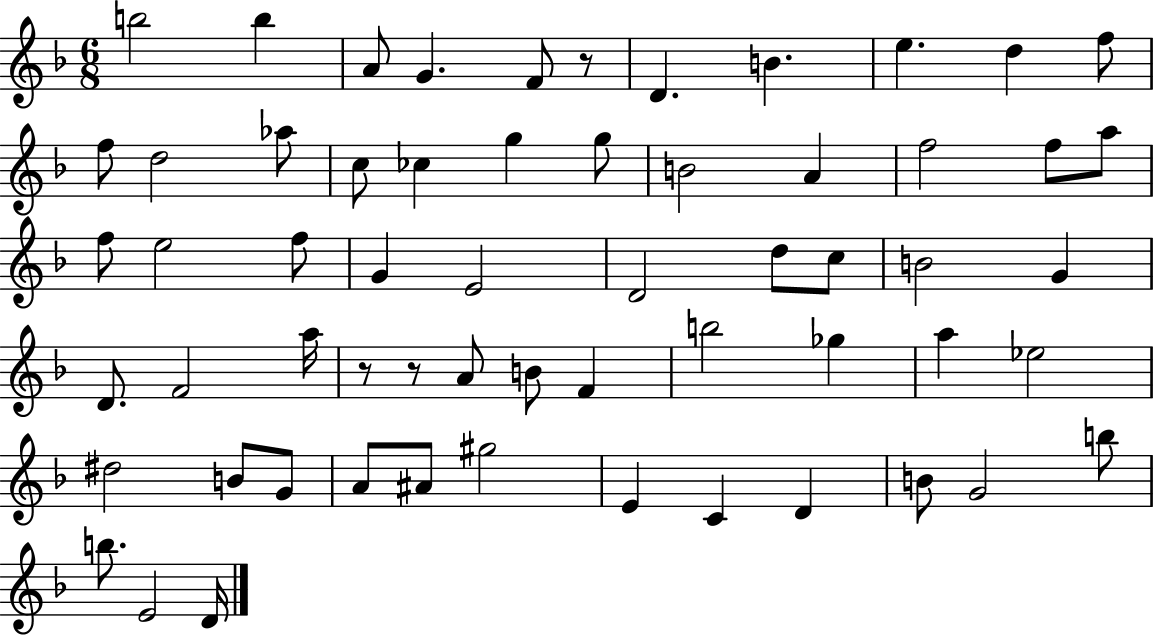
B5/h B5/q A4/e G4/q. F4/e R/e D4/q. B4/q. E5/q. D5/q F5/e F5/e D5/h Ab5/e C5/e Cb5/q G5/q G5/e B4/h A4/q F5/h F5/e A5/e F5/e E5/h F5/e G4/q E4/h D4/h D5/e C5/e B4/h G4/q D4/e. F4/h A5/s R/e R/e A4/e B4/e F4/q B5/h Gb5/q A5/q Eb5/h D#5/h B4/e G4/e A4/e A#4/e G#5/h E4/q C4/q D4/q B4/e G4/h B5/e B5/e. E4/h D4/s